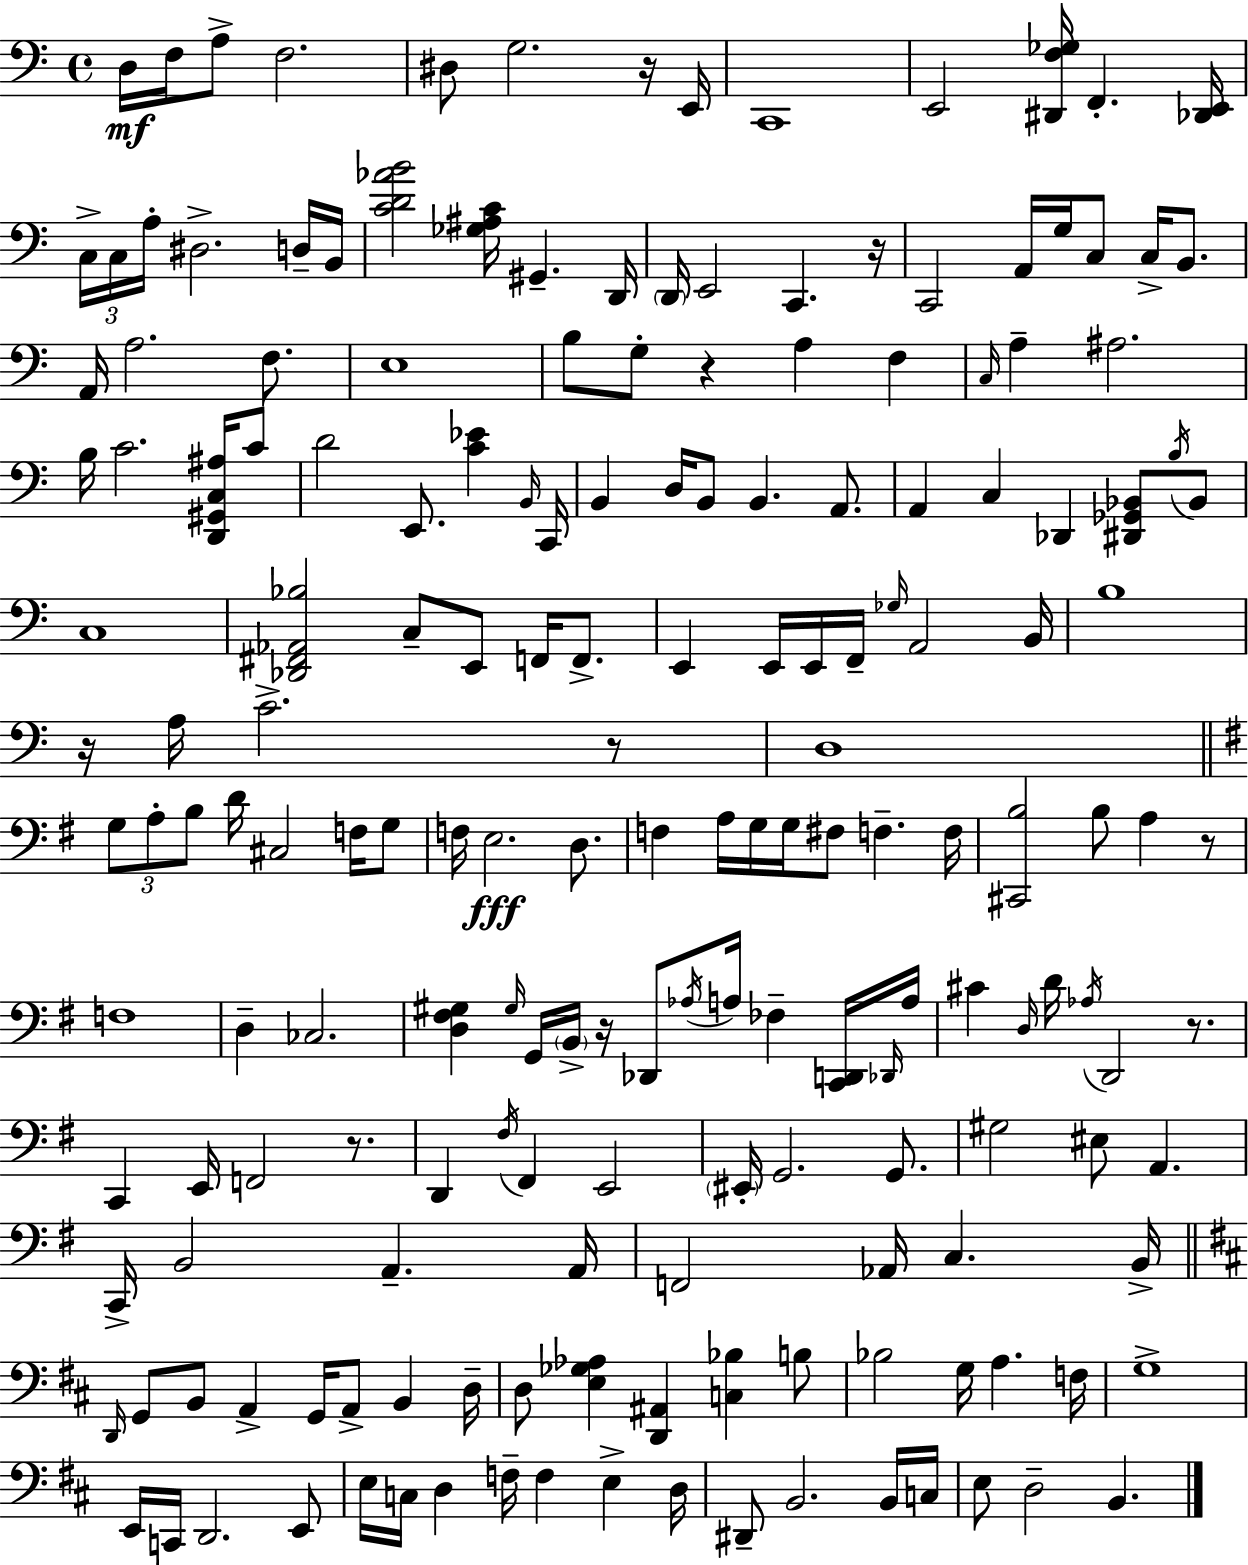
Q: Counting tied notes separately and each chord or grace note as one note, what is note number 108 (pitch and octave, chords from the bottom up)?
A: Ab3